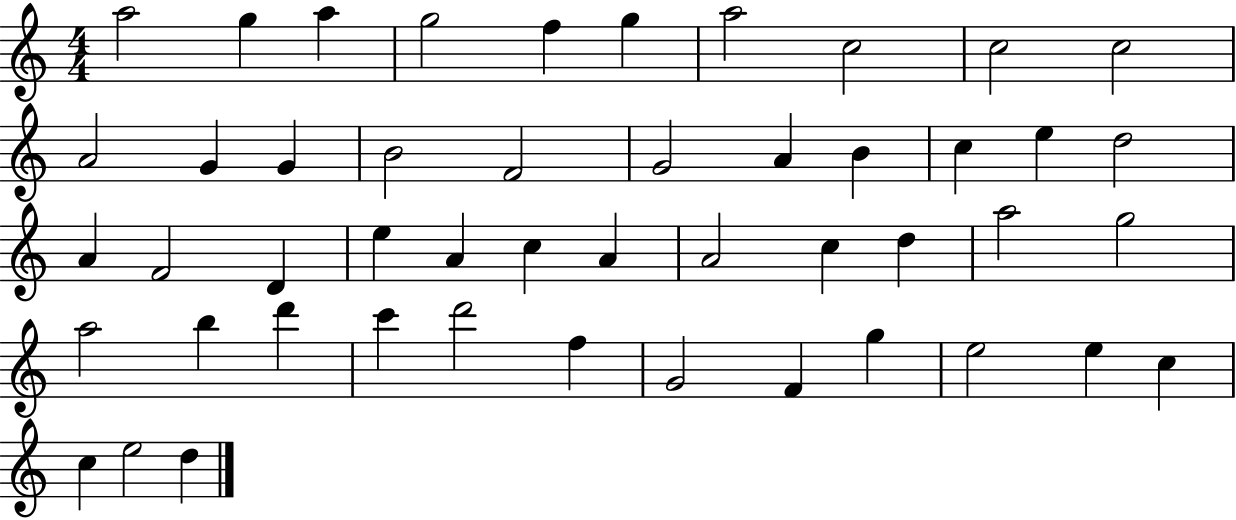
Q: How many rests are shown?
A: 0